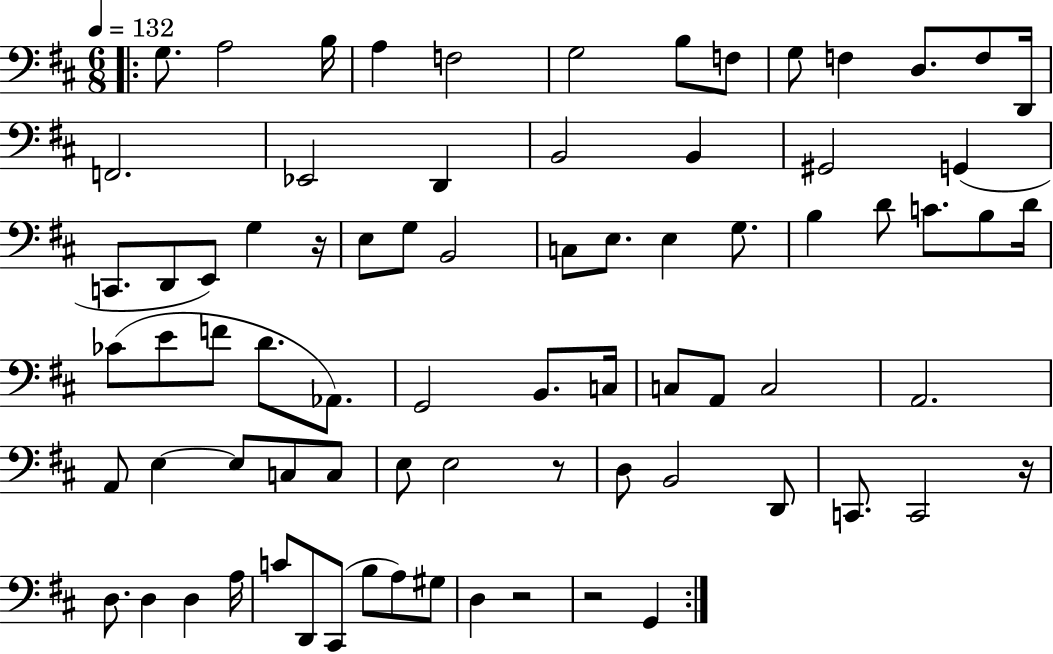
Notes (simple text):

G3/e. A3/h B3/s A3/q F3/h G3/h B3/e F3/e G3/e F3/q D3/e. F3/e D2/s F2/h. Eb2/h D2/q B2/h B2/q G#2/h G2/q C2/e. D2/e E2/e G3/q R/s E3/e G3/e B2/h C3/e E3/e. E3/q G3/e. B3/q D4/e C4/e. B3/e D4/s Cb4/e E4/e F4/e D4/e. Ab2/e. G2/h B2/e. C3/s C3/e A2/e C3/h A2/h. A2/e E3/q E3/e C3/e C3/e E3/e E3/h R/e D3/e B2/h D2/e C2/e. C2/h R/s D3/e. D3/q D3/q A3/s C4/e D2/e C#2/e B3/e A3/e G#3/e D3/q R/h R/h G2/q